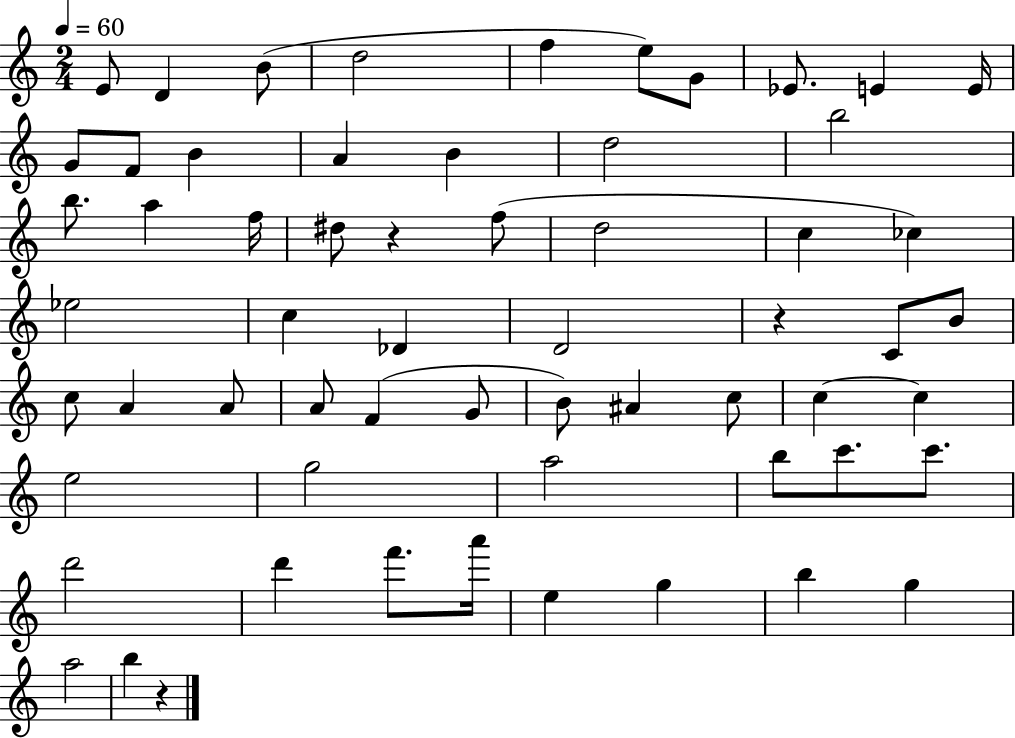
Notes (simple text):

E4/e D4/q B4/e D5/h F5/q E5/e G4/e Eb4/e. E4/q E4/s G4/e F4/e B4/q A4/q B4/q D5/h B5/h B5/e. A5/q F5/s D#5/e R/q F5/e D5/h C5/q Cb5/q Eb5/h C5/q Db4/q D4/h R/q C4/e B4/e C5/e A4/q A4/e A4/e F4/q G4/e B4/e A#4/q C5/e C5/q C5/q E5/h G5/h A5/h B5/e C6/e. C6/e. D6/h D6/q F6/e. A6/s E5/q G5/q B5/q G5/q A5/h B5/q R/q